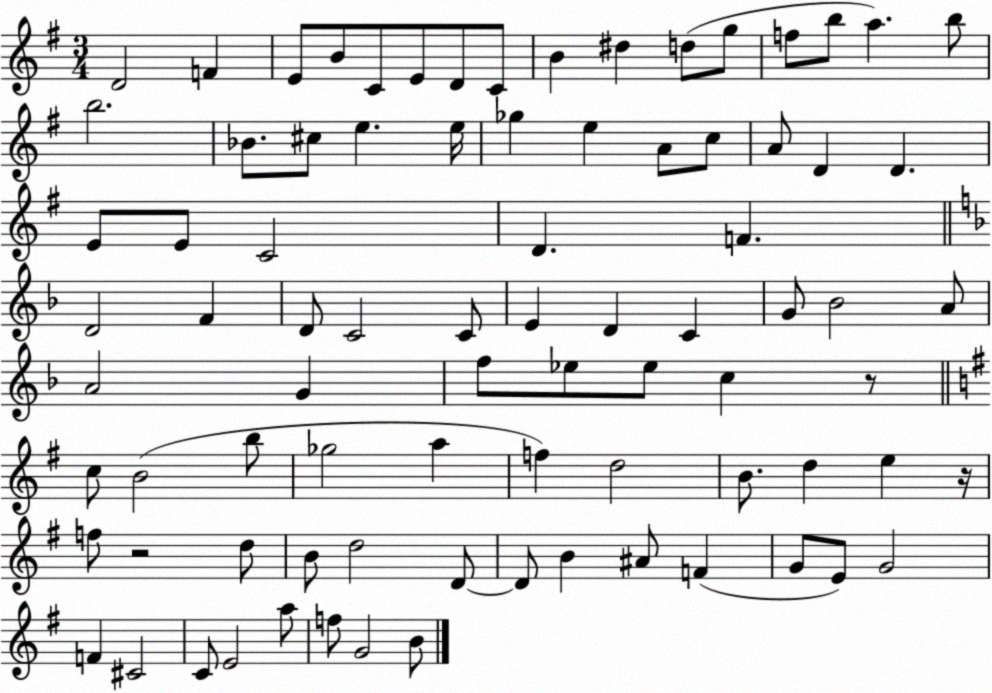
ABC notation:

X:1
T:
M:3/4
L:1/8
K:G
D4 =F2 | E B C E D C | B2 ^d2 (=d g | =f b a3) b |
b6 | _B3/2 ^c e3 e/2 | _g2 e2 A c | A D2 D3 |
E E C4 | D3 =F3 ||
K:Dm
D4 F2 | D C4 C | E2 D2 C2 | G B4 A |
A4 G2 | f _e _e c2 z ||
K:G
c (B4 b | _g4 a2 | =f2) d4 | B3/2 d2 e2 z/2 |
=f z4 d | B d4 D- | D B2 ^A (=F2 | G E) G4 |
=F2 ^C4 | C E4 a | =f G4 B |]